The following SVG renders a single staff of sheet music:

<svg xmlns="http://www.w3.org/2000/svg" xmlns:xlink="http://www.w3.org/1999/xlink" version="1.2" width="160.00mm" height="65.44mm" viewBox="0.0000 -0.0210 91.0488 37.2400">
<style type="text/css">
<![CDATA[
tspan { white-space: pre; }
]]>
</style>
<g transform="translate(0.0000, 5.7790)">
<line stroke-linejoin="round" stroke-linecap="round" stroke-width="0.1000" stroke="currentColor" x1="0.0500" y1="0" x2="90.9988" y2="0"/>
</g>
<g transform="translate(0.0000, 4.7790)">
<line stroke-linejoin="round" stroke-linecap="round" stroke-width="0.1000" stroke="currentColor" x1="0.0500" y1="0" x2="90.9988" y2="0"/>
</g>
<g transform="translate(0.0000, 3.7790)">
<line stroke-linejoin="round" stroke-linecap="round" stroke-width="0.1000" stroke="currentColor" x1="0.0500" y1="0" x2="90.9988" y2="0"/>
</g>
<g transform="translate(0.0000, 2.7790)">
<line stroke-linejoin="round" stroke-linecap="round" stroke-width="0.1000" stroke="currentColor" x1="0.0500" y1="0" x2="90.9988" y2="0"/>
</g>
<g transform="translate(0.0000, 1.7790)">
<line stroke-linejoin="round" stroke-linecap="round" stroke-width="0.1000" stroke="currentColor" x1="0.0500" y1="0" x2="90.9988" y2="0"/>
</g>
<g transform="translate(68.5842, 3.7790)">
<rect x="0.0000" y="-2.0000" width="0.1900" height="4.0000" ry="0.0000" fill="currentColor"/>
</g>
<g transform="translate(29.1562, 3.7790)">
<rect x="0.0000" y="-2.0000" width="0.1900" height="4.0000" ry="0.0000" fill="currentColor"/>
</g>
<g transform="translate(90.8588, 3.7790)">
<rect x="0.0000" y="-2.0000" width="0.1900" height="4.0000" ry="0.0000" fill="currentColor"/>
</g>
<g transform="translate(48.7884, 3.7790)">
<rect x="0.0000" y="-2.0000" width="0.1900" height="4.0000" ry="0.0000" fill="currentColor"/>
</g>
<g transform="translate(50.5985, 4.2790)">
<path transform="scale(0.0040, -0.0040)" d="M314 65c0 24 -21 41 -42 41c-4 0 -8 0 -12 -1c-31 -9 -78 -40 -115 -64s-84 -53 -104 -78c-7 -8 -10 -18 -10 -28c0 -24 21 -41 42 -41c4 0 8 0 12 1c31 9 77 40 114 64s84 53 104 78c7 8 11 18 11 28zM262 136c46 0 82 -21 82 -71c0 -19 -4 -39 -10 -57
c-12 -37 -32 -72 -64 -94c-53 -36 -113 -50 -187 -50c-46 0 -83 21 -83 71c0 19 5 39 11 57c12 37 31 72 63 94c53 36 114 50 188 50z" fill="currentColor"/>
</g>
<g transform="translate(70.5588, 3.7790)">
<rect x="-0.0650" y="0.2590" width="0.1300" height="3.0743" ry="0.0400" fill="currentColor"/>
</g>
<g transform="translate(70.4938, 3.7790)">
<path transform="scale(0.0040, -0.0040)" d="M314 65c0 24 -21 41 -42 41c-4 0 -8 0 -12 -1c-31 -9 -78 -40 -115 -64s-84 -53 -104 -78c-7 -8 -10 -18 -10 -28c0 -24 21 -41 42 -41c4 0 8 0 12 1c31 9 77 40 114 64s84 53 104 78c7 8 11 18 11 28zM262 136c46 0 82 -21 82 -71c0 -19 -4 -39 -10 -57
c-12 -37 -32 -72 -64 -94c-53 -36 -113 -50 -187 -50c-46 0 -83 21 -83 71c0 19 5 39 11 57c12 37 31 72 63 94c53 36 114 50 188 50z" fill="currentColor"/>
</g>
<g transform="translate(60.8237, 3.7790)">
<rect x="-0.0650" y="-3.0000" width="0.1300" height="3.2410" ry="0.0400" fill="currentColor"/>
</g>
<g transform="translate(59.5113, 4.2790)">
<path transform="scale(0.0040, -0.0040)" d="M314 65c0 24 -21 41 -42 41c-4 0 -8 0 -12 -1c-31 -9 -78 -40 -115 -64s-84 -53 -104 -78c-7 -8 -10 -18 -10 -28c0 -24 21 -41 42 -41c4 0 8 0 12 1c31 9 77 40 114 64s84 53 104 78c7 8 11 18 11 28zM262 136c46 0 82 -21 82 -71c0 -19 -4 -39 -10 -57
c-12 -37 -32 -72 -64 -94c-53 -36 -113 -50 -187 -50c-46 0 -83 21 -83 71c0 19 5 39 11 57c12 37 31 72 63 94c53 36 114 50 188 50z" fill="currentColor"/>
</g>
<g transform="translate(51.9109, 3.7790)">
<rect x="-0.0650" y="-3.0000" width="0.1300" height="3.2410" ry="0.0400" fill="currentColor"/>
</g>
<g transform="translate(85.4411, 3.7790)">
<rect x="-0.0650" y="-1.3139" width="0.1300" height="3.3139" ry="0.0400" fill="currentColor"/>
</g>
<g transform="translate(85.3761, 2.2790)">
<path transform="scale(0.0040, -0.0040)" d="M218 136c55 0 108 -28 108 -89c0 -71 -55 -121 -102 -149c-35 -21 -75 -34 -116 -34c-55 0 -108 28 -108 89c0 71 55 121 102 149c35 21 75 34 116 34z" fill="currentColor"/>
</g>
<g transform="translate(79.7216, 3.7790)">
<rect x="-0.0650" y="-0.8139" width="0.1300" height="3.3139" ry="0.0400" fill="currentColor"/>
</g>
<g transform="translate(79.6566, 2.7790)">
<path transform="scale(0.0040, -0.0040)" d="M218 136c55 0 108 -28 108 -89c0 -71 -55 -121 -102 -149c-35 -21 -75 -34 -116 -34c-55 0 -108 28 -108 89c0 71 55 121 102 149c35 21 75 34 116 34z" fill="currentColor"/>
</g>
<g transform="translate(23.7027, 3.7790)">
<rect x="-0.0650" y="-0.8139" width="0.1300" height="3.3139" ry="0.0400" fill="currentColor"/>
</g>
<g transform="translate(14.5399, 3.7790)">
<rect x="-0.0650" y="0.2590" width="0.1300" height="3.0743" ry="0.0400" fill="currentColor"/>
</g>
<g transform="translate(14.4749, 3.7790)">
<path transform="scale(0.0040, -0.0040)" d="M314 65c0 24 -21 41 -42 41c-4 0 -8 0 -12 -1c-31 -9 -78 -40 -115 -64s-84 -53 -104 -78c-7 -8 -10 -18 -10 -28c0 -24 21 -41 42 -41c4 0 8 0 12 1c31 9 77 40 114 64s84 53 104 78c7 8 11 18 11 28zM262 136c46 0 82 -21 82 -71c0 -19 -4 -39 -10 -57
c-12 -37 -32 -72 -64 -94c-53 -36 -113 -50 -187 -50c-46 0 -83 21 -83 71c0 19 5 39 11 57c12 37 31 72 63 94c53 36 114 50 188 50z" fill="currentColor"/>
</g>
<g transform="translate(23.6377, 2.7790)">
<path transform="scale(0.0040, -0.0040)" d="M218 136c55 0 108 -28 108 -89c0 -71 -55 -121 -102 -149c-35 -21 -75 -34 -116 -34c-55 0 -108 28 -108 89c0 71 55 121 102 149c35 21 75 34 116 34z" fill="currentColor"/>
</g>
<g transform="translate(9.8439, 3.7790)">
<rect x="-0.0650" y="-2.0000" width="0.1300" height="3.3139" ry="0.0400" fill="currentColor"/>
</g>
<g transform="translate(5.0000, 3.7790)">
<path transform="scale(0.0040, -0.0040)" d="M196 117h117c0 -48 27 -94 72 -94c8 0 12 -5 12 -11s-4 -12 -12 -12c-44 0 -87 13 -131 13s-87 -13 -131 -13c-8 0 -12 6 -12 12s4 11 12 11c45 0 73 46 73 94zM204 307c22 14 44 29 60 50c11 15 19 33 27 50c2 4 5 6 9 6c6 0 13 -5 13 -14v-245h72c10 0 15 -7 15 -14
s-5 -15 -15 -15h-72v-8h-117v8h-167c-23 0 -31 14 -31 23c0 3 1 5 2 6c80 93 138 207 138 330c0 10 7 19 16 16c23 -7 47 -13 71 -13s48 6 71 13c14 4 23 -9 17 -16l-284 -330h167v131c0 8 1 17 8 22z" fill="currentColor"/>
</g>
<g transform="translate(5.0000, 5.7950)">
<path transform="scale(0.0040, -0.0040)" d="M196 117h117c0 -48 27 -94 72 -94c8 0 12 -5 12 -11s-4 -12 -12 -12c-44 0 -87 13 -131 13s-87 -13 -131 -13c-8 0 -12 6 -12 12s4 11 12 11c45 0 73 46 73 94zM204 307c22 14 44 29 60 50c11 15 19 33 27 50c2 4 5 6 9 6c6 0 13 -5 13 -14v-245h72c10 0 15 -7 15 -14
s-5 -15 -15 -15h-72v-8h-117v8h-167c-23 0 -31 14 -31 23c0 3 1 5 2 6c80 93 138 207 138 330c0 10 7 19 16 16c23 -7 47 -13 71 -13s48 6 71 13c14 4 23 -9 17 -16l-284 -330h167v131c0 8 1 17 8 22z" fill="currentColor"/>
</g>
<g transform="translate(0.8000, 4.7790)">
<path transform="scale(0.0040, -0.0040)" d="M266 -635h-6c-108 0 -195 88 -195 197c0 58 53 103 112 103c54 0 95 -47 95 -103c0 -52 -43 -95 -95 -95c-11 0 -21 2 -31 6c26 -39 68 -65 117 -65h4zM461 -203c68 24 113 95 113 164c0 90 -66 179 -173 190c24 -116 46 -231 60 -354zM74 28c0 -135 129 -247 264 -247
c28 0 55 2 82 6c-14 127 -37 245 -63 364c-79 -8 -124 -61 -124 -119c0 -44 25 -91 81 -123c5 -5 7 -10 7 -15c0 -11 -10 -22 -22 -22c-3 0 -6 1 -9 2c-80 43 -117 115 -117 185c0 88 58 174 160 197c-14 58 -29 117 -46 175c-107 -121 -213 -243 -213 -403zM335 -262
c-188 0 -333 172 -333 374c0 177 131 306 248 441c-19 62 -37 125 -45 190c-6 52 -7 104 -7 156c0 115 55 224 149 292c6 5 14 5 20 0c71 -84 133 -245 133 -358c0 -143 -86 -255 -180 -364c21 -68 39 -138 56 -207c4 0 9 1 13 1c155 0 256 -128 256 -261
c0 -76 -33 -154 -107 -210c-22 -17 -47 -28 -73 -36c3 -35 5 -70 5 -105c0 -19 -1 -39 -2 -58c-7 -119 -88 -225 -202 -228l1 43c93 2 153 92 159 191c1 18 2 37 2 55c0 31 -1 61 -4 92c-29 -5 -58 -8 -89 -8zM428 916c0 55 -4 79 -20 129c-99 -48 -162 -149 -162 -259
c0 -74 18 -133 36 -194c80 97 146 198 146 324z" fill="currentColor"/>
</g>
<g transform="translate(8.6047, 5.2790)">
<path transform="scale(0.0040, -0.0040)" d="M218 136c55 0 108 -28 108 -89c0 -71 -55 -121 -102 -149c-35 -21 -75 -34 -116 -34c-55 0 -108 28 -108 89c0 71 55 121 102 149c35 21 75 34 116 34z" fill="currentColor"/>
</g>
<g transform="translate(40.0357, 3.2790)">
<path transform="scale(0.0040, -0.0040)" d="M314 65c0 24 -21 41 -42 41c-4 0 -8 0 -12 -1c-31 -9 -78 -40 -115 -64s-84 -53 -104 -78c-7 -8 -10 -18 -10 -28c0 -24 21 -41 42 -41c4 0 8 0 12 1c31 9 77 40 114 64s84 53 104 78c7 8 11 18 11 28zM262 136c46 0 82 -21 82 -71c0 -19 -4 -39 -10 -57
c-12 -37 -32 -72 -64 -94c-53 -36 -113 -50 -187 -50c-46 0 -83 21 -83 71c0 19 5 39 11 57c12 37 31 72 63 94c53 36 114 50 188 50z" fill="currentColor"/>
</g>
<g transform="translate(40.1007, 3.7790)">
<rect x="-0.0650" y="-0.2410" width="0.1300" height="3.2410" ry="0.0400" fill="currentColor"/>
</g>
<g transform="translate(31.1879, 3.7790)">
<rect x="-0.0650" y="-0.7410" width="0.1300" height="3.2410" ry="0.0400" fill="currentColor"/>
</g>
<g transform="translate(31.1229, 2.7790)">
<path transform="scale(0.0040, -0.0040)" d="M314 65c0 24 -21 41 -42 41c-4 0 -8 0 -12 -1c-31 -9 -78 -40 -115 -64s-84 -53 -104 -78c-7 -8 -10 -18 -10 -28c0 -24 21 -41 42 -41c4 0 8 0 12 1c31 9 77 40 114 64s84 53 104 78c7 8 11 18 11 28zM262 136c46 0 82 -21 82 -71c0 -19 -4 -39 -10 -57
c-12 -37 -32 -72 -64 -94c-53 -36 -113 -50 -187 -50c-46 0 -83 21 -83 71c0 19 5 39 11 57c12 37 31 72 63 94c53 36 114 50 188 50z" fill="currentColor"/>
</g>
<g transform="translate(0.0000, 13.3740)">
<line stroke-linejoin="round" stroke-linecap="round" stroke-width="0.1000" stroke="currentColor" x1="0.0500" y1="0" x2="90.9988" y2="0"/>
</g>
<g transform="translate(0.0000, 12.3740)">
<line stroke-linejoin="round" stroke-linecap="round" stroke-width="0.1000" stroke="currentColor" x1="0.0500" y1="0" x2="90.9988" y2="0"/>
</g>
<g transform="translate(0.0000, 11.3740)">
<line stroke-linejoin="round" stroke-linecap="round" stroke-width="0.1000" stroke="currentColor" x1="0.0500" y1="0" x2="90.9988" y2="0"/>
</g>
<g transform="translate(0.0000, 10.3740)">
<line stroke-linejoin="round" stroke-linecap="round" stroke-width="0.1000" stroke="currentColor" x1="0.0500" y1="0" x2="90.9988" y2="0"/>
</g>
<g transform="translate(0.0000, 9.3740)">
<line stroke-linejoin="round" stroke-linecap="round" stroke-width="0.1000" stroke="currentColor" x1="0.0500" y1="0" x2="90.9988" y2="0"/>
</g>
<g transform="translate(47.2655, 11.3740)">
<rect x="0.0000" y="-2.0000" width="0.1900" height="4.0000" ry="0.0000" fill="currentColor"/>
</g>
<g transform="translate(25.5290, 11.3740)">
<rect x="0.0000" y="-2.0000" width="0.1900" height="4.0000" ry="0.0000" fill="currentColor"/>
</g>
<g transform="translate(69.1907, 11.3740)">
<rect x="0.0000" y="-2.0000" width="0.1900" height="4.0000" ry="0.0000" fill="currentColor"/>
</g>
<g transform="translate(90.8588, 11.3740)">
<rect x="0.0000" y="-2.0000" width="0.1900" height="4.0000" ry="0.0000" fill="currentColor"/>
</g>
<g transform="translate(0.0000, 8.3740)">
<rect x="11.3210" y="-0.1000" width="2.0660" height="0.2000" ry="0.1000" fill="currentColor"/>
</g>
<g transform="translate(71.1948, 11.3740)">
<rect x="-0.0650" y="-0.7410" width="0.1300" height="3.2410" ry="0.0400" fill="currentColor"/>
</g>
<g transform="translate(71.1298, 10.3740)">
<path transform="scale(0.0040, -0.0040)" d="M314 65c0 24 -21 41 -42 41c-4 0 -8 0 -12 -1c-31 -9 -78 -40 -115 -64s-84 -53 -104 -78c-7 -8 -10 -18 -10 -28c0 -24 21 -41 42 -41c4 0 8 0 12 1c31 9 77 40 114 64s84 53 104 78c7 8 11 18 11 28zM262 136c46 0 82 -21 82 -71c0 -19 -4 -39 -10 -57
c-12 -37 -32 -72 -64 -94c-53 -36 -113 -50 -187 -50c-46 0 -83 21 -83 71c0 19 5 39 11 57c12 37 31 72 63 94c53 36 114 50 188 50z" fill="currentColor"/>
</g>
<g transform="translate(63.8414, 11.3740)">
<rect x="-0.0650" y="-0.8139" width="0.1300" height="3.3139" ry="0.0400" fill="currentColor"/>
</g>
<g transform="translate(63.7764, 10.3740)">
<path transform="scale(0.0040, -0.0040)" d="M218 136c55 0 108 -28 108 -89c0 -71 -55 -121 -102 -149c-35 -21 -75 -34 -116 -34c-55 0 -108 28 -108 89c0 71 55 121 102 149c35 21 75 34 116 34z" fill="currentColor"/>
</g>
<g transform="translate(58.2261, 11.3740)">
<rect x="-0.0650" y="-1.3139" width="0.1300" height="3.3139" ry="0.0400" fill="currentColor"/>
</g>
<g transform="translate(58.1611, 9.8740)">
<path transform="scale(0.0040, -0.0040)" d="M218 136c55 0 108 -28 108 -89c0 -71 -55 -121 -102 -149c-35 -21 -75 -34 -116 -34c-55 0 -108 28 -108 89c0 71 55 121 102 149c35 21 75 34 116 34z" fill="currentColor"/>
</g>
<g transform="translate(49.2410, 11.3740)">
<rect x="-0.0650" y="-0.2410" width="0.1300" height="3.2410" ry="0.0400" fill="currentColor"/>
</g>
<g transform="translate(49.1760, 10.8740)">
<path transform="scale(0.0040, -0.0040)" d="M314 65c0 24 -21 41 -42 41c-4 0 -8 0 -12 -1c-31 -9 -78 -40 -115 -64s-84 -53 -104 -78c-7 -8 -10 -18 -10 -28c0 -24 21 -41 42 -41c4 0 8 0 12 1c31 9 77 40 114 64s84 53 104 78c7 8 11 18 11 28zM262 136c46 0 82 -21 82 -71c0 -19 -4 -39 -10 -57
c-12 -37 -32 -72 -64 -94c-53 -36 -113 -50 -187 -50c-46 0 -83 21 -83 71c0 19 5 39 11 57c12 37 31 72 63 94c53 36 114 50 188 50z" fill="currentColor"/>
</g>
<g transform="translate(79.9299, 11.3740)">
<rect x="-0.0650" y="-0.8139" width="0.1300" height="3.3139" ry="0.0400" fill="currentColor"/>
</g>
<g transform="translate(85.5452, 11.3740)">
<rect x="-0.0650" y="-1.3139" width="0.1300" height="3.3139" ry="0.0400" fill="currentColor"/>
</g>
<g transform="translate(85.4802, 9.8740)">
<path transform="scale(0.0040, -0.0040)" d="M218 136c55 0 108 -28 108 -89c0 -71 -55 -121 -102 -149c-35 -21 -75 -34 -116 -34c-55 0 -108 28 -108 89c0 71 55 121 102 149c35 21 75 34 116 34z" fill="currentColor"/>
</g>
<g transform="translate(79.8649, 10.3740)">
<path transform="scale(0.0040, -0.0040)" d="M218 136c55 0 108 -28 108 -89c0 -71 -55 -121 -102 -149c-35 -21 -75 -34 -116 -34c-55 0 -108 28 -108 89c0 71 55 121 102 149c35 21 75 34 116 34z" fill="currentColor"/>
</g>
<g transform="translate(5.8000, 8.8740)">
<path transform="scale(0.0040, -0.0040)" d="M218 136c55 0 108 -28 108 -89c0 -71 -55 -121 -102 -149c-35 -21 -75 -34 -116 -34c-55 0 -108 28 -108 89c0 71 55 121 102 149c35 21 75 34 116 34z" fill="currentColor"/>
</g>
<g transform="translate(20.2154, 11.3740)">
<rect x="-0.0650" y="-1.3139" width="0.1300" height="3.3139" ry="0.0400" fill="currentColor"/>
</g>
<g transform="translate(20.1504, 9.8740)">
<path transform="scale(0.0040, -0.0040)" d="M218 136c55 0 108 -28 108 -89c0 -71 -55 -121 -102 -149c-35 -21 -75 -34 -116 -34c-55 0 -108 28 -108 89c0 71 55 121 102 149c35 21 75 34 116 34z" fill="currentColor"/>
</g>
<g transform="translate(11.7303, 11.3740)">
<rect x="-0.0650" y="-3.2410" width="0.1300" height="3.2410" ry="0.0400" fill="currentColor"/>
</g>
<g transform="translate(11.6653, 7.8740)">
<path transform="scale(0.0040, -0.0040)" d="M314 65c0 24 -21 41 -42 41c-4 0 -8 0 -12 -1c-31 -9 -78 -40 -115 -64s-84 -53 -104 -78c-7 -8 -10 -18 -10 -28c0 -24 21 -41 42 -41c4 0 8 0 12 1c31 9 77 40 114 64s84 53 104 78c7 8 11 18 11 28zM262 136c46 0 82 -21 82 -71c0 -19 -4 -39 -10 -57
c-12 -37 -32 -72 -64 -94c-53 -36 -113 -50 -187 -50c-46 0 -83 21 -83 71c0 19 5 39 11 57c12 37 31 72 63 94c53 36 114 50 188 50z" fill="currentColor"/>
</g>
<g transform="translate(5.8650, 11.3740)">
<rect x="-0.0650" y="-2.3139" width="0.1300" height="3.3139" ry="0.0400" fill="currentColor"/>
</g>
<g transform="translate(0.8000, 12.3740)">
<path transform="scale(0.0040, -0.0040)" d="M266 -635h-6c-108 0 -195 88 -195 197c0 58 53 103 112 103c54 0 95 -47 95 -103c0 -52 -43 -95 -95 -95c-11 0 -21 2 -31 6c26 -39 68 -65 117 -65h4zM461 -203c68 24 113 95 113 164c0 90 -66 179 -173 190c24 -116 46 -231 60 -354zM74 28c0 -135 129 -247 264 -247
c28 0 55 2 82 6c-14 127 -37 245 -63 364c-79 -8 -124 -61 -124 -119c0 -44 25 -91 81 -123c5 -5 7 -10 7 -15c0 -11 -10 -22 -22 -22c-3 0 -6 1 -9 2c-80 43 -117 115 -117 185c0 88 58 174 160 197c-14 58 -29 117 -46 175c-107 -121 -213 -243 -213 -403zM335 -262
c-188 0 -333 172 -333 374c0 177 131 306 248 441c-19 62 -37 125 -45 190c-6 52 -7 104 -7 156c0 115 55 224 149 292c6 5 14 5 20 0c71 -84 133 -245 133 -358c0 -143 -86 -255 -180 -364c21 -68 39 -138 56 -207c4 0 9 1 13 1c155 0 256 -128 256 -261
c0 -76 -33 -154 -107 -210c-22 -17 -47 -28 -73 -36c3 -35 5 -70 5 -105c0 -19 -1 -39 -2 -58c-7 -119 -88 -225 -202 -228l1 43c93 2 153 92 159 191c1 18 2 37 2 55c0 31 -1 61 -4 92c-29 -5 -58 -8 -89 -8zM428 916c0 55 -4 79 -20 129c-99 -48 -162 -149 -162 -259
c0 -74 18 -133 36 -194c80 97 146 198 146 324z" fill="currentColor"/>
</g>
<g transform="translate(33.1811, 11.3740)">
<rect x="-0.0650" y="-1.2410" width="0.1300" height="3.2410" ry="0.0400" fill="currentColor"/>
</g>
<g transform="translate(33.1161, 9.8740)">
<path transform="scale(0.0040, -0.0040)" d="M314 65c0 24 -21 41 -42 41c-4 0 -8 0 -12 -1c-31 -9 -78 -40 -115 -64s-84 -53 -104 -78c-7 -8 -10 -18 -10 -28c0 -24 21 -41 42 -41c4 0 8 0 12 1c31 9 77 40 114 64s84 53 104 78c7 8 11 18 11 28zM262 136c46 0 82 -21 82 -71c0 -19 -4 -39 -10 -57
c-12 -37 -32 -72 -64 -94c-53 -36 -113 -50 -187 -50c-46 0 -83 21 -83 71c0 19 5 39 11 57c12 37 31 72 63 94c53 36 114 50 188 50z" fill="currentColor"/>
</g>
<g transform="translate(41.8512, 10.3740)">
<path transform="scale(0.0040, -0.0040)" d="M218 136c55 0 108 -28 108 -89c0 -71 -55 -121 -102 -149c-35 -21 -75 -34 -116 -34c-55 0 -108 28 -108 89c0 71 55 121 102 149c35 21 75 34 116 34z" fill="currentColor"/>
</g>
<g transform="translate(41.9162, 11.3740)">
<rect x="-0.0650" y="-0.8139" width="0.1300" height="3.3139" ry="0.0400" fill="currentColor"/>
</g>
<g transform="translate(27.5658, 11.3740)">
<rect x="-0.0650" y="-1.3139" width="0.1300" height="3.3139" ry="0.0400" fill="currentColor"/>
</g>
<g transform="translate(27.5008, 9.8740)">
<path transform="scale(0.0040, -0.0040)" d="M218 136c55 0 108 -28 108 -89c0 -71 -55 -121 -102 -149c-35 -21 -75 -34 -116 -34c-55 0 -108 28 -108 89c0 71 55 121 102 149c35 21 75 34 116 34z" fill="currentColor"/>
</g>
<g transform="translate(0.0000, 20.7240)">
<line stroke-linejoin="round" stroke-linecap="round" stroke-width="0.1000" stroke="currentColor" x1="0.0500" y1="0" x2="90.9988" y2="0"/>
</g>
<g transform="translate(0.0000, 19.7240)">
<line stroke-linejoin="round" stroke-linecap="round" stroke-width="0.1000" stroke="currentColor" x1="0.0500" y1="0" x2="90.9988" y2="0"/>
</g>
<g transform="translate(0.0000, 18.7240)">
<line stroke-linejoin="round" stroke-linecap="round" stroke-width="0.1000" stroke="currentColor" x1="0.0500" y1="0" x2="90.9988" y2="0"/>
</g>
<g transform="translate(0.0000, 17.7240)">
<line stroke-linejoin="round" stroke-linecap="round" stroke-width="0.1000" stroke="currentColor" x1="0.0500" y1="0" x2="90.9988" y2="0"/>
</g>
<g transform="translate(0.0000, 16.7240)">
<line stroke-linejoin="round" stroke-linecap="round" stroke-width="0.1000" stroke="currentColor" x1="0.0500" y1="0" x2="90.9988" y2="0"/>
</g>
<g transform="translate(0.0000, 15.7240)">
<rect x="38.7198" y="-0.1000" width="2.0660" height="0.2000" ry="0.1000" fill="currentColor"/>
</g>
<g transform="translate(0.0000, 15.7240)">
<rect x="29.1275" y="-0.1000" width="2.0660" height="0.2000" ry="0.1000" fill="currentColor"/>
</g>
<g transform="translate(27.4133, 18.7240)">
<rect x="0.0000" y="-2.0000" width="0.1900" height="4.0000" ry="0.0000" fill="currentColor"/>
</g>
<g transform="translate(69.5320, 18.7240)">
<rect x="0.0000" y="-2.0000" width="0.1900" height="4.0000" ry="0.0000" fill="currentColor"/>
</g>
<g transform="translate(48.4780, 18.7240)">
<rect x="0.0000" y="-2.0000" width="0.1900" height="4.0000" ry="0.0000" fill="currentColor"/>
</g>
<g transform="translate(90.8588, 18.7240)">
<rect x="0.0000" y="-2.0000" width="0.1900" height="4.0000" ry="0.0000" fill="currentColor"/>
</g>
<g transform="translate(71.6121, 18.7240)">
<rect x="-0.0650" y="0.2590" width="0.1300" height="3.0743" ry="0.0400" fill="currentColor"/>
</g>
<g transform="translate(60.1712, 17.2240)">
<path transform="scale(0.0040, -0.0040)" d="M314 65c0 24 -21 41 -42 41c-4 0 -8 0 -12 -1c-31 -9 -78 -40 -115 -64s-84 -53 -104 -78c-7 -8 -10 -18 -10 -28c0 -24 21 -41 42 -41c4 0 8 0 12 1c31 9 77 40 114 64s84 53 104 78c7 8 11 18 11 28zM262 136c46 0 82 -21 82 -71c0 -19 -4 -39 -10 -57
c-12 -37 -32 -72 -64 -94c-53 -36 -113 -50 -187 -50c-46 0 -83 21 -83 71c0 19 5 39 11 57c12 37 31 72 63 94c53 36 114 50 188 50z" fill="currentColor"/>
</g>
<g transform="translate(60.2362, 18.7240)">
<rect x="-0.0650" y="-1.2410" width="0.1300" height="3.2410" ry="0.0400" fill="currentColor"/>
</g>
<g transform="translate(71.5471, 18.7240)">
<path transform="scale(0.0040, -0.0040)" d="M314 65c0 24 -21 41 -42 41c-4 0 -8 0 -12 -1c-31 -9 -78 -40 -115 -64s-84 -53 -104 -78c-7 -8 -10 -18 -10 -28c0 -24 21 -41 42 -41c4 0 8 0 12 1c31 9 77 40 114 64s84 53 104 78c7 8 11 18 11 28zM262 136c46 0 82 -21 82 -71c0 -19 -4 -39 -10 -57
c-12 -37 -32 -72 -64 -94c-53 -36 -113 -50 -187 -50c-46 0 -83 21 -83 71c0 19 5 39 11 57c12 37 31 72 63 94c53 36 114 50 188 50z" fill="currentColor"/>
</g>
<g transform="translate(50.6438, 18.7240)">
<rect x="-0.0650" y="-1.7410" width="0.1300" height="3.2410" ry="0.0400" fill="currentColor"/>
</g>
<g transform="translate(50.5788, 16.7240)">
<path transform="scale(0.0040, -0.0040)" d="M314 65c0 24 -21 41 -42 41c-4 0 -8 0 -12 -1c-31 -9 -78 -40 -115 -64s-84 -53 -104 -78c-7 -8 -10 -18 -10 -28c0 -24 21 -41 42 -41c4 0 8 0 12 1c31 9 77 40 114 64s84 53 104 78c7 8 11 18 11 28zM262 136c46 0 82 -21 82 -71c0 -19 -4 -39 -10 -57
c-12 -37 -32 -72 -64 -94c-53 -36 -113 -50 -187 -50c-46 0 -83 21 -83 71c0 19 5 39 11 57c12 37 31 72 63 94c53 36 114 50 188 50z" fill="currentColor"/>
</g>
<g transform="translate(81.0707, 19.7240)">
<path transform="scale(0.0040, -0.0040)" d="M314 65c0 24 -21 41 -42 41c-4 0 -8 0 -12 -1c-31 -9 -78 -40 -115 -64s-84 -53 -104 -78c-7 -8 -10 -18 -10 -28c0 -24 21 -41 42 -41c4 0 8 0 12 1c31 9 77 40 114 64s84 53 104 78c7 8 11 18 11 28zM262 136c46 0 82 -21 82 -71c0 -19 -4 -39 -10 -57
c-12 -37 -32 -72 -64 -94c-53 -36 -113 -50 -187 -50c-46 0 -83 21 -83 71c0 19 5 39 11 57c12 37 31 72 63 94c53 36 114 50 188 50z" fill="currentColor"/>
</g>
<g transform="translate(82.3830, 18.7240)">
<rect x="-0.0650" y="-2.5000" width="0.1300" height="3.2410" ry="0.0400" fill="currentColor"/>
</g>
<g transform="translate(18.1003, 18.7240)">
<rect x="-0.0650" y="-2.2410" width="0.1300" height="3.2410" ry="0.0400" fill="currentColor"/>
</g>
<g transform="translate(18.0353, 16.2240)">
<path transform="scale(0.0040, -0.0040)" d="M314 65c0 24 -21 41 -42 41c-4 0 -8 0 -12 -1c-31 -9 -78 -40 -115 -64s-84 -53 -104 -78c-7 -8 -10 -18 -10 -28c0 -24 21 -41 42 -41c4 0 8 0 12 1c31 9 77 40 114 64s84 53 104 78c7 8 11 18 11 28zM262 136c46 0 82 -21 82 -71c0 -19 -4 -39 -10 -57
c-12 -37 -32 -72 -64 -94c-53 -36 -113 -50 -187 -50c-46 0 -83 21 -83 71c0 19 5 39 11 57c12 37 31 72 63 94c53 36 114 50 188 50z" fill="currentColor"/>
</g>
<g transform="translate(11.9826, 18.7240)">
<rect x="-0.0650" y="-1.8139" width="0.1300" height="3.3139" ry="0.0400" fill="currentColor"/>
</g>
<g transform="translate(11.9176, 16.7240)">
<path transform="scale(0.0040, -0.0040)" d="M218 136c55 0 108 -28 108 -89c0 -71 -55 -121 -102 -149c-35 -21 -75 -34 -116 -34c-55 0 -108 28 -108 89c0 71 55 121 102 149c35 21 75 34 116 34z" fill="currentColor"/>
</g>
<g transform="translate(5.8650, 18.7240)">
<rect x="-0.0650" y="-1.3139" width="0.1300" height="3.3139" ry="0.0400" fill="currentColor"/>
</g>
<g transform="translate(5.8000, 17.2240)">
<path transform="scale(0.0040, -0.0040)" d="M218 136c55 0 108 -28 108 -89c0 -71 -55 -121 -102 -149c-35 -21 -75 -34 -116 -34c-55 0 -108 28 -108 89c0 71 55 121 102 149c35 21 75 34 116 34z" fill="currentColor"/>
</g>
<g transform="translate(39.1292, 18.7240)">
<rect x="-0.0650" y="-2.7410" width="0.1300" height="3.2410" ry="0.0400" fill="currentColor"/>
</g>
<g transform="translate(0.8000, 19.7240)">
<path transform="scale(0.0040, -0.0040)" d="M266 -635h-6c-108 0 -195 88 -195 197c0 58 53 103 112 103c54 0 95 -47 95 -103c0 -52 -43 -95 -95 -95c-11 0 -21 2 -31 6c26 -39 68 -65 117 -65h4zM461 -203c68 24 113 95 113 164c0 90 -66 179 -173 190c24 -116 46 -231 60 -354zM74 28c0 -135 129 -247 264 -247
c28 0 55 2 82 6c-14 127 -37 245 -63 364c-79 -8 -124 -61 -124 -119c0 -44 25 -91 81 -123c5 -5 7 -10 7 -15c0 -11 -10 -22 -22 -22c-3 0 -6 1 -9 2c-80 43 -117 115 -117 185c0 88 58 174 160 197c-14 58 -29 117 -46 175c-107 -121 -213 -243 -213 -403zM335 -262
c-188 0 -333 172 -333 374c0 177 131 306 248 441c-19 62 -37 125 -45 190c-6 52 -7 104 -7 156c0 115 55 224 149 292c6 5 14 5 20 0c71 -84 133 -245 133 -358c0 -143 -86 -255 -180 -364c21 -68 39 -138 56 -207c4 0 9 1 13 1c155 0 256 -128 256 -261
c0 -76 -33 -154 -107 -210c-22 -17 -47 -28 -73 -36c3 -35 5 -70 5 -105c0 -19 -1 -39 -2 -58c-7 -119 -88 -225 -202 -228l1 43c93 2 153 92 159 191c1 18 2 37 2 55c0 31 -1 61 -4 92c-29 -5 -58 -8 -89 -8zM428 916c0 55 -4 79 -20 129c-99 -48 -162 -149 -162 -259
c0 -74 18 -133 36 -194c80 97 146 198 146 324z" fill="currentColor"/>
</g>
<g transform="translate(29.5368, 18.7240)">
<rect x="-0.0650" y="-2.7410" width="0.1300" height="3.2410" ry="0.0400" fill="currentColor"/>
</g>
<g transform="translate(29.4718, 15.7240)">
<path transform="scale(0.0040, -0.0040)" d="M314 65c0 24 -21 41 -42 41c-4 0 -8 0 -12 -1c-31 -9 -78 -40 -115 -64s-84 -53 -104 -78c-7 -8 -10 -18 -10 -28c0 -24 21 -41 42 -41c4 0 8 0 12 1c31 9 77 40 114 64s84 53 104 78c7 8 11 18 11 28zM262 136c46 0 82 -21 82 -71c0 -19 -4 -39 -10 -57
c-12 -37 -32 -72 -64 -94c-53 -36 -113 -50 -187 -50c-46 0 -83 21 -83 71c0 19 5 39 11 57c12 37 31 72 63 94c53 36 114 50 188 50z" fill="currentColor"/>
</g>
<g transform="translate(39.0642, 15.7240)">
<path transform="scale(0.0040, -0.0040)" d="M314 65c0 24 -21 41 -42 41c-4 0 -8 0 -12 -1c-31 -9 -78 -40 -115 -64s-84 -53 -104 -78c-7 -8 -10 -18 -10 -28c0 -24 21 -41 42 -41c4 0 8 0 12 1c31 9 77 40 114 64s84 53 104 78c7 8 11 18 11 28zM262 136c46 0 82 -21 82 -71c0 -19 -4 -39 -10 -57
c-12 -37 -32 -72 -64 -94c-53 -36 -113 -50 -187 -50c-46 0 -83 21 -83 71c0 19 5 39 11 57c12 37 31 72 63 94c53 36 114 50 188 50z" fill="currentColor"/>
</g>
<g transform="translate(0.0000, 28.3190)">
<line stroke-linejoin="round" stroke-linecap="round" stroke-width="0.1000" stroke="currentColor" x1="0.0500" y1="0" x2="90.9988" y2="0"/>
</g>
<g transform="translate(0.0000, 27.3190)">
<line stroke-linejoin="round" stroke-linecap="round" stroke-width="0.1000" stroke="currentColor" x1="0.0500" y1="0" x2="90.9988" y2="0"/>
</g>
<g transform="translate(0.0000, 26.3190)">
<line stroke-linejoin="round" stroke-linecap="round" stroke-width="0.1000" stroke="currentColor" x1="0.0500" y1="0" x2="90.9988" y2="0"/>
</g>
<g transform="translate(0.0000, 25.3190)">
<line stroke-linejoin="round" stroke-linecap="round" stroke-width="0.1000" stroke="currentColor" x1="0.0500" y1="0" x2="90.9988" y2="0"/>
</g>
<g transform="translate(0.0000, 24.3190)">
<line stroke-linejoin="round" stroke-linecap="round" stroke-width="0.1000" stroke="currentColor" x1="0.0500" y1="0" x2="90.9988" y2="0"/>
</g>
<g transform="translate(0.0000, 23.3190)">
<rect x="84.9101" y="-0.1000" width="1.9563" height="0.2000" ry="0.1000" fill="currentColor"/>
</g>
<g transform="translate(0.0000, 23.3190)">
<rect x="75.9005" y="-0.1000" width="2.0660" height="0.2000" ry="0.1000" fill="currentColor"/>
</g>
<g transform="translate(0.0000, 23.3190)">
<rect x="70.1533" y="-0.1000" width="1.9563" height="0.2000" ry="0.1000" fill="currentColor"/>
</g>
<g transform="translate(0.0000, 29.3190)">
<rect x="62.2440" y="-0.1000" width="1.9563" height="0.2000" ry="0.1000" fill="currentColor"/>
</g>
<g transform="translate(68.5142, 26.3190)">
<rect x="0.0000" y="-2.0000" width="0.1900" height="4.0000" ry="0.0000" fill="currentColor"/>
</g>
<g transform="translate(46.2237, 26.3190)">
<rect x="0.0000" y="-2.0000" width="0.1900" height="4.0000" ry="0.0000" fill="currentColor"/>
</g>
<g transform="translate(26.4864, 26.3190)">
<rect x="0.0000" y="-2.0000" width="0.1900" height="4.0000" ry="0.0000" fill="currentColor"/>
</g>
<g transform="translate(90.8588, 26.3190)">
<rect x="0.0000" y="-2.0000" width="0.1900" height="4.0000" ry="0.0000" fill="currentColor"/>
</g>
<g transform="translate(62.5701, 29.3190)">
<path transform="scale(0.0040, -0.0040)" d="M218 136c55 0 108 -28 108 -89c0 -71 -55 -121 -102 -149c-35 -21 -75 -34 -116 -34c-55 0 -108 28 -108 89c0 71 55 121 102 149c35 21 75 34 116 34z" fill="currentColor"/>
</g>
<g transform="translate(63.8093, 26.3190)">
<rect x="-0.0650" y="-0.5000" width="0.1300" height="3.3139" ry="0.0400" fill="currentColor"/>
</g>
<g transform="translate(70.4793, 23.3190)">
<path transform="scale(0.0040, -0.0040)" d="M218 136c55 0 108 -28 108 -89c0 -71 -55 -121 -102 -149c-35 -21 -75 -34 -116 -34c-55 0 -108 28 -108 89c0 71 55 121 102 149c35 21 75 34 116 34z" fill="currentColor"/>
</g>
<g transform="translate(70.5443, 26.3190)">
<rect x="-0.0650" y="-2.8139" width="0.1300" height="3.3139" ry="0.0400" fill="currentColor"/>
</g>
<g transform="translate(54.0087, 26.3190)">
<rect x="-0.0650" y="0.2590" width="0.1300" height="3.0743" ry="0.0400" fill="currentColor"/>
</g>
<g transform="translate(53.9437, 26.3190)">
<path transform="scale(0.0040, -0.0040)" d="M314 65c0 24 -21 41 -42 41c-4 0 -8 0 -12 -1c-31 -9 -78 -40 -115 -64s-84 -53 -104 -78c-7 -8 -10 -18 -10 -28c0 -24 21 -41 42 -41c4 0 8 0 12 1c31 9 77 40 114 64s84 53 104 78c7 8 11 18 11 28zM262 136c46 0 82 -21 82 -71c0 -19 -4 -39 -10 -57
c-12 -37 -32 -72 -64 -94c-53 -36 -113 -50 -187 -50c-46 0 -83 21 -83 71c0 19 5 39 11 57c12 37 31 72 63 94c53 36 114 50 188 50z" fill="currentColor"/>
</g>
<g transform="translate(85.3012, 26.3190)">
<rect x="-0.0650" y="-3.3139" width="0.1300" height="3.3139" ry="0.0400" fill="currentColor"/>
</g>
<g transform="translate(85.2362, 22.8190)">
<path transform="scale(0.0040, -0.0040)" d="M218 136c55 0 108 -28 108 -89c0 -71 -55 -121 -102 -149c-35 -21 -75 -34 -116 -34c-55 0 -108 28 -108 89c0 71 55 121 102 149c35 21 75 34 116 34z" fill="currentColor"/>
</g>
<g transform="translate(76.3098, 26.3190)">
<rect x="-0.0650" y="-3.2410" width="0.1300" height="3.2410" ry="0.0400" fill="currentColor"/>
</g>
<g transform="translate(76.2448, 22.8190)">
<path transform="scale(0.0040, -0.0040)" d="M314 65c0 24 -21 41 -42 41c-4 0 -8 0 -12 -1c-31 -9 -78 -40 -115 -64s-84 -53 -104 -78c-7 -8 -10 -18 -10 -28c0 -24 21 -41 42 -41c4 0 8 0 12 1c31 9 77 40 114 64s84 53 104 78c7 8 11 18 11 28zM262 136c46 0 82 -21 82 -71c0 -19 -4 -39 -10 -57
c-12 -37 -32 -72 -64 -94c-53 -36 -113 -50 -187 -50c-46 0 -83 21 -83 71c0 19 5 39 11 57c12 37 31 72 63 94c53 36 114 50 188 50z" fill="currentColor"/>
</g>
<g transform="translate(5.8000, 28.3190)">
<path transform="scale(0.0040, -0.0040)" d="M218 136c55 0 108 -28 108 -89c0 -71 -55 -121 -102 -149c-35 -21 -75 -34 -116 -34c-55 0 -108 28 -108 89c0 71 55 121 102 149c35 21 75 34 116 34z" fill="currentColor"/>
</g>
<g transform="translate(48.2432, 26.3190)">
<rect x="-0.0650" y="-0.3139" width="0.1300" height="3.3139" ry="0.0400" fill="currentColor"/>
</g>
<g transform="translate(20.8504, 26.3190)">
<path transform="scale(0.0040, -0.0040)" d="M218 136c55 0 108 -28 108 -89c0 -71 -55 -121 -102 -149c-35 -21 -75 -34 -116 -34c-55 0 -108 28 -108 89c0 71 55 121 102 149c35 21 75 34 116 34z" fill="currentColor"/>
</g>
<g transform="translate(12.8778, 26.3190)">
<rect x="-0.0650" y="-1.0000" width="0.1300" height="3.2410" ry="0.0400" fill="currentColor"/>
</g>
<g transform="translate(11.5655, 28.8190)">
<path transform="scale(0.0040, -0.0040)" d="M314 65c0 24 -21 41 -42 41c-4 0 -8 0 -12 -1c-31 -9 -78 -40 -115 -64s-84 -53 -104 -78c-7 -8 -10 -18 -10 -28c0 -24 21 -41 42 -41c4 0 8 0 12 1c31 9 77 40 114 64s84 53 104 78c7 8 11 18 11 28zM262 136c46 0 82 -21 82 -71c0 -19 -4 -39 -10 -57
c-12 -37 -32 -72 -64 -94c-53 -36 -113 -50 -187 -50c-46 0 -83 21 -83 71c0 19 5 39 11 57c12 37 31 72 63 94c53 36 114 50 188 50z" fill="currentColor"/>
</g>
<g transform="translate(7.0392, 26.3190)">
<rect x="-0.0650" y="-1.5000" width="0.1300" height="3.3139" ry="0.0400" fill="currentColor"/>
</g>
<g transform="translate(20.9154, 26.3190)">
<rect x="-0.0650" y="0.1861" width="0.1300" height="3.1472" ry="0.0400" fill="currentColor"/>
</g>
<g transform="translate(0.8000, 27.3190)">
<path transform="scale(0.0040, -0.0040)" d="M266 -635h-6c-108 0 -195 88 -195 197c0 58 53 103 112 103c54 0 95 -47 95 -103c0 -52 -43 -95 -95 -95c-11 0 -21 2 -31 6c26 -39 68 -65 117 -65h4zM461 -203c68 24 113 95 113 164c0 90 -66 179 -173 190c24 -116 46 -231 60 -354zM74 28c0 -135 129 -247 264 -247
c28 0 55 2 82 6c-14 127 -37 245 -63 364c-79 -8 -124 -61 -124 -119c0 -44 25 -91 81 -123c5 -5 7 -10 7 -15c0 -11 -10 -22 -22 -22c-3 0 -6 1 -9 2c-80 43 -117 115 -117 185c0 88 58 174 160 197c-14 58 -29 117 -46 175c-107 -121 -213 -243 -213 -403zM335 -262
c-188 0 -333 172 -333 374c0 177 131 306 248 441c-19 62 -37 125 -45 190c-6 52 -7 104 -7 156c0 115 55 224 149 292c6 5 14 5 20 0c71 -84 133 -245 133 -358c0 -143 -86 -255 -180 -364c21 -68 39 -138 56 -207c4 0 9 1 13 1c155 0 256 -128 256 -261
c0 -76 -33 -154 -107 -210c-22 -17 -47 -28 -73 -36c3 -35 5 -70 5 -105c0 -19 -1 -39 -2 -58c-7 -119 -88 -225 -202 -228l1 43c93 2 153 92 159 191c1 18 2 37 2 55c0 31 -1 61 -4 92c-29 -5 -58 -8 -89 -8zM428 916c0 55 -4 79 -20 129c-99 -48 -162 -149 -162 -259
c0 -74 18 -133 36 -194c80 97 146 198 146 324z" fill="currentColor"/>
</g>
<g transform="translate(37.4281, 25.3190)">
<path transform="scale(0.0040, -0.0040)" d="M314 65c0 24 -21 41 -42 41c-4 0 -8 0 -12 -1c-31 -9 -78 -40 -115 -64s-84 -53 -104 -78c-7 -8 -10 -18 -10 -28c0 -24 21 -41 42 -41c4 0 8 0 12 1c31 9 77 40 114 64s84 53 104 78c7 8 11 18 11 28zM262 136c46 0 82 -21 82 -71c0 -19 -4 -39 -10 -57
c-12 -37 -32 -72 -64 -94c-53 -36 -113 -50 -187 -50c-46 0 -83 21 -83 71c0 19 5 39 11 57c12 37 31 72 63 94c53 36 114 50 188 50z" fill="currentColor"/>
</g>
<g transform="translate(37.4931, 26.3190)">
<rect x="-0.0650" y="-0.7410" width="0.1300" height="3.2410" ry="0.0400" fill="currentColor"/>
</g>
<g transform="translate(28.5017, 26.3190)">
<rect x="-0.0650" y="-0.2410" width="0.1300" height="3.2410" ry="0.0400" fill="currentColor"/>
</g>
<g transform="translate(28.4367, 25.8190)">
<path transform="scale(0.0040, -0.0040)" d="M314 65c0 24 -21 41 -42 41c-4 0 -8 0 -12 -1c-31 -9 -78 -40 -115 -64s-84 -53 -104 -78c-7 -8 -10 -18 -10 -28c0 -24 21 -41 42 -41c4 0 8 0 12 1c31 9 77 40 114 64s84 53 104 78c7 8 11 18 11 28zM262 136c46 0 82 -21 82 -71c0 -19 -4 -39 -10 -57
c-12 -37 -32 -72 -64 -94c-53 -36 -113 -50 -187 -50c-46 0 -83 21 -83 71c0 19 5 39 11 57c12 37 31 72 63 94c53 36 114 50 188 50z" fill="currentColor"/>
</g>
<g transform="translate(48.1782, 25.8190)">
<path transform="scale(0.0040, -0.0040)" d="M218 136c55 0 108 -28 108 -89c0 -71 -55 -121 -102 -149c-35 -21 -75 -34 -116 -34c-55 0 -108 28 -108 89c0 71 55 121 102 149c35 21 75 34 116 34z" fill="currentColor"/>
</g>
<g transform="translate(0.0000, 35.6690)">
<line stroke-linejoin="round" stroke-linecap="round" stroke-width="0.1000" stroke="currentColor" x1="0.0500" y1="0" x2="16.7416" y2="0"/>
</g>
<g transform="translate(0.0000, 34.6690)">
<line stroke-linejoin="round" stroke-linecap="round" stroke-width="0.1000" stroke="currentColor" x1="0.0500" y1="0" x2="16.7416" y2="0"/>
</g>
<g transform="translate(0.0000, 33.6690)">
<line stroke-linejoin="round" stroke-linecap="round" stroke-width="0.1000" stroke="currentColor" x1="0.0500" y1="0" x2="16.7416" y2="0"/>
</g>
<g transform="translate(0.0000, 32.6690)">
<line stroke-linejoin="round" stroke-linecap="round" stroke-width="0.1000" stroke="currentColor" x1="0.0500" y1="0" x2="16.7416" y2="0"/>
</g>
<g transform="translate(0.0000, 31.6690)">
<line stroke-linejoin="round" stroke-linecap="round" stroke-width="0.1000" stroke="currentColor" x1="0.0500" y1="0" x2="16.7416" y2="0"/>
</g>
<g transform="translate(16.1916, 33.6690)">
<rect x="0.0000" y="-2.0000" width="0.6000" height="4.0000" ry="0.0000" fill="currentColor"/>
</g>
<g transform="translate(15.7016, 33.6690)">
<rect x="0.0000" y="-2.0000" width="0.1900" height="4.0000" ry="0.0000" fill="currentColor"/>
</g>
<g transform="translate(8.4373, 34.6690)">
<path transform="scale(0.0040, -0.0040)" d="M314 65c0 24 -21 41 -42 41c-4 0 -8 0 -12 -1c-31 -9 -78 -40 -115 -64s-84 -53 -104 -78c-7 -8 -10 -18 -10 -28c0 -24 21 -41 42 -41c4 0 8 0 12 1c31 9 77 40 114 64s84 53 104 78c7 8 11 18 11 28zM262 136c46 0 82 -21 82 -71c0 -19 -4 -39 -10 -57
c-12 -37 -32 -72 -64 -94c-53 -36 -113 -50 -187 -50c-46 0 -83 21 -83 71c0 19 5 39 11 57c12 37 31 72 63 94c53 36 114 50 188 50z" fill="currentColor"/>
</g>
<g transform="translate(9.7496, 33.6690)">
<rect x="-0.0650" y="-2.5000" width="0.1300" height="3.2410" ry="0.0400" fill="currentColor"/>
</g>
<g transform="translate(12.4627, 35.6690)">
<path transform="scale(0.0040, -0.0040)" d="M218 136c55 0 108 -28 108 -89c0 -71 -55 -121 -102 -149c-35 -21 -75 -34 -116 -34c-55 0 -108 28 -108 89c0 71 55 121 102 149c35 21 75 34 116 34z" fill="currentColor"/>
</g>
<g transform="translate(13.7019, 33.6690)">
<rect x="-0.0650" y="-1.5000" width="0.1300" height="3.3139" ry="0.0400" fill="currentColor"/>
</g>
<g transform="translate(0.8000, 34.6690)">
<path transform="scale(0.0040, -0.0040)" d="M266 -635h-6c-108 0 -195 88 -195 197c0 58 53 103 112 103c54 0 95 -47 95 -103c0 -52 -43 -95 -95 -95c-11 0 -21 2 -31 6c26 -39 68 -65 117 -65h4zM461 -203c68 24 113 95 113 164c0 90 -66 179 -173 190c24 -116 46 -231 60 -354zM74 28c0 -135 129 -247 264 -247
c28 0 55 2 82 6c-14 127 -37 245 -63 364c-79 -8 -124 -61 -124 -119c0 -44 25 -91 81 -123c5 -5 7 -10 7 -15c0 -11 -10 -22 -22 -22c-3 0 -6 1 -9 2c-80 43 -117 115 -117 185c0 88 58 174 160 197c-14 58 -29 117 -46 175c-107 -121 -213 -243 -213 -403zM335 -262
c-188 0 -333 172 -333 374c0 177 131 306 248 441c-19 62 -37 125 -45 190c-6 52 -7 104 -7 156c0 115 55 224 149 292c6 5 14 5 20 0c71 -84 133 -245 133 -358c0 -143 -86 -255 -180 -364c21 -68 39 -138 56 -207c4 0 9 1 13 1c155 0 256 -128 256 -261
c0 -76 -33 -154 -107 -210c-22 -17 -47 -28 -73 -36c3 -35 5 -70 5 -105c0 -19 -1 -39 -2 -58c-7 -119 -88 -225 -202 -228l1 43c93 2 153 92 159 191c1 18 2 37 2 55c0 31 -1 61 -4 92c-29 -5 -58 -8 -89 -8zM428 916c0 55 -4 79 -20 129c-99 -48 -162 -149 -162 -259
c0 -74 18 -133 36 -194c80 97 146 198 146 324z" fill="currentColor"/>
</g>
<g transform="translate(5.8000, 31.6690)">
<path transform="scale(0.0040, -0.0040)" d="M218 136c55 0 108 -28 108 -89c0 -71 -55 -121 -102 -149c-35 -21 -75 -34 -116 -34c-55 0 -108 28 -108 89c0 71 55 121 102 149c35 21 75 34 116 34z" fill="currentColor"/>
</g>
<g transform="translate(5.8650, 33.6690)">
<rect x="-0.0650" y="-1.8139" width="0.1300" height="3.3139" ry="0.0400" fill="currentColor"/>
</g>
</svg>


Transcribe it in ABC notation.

X:1
T:
M:4/4
L:1/8
K:C
F2 B4 d2 | d4 c4 | A4 A4 | B4 d2 e2 |
g2 b4 e2 | e2 e4 d2 | c4 e2 d2 | d4 d2 e2 |
e2 f2 g4 | a4 a4 | f4 e4 | B4 G4 |
E2 D4 B2 | c4 d4 | c2 B4 C2 | a2 b4 b2 |
f2 G4 E2 |]